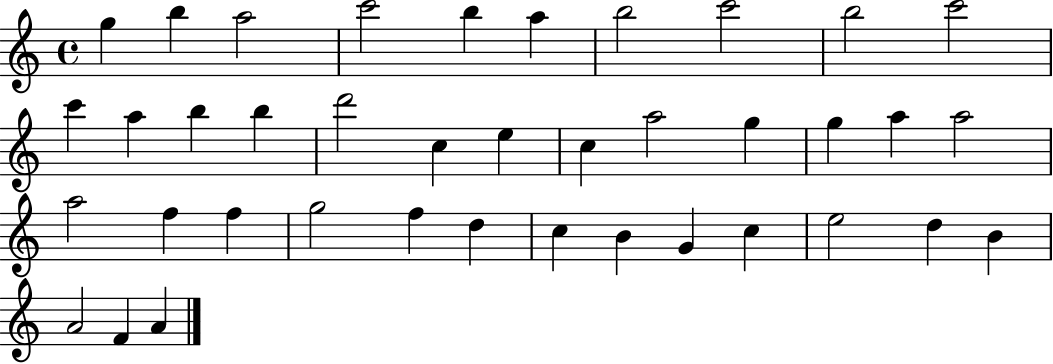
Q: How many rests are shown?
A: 0